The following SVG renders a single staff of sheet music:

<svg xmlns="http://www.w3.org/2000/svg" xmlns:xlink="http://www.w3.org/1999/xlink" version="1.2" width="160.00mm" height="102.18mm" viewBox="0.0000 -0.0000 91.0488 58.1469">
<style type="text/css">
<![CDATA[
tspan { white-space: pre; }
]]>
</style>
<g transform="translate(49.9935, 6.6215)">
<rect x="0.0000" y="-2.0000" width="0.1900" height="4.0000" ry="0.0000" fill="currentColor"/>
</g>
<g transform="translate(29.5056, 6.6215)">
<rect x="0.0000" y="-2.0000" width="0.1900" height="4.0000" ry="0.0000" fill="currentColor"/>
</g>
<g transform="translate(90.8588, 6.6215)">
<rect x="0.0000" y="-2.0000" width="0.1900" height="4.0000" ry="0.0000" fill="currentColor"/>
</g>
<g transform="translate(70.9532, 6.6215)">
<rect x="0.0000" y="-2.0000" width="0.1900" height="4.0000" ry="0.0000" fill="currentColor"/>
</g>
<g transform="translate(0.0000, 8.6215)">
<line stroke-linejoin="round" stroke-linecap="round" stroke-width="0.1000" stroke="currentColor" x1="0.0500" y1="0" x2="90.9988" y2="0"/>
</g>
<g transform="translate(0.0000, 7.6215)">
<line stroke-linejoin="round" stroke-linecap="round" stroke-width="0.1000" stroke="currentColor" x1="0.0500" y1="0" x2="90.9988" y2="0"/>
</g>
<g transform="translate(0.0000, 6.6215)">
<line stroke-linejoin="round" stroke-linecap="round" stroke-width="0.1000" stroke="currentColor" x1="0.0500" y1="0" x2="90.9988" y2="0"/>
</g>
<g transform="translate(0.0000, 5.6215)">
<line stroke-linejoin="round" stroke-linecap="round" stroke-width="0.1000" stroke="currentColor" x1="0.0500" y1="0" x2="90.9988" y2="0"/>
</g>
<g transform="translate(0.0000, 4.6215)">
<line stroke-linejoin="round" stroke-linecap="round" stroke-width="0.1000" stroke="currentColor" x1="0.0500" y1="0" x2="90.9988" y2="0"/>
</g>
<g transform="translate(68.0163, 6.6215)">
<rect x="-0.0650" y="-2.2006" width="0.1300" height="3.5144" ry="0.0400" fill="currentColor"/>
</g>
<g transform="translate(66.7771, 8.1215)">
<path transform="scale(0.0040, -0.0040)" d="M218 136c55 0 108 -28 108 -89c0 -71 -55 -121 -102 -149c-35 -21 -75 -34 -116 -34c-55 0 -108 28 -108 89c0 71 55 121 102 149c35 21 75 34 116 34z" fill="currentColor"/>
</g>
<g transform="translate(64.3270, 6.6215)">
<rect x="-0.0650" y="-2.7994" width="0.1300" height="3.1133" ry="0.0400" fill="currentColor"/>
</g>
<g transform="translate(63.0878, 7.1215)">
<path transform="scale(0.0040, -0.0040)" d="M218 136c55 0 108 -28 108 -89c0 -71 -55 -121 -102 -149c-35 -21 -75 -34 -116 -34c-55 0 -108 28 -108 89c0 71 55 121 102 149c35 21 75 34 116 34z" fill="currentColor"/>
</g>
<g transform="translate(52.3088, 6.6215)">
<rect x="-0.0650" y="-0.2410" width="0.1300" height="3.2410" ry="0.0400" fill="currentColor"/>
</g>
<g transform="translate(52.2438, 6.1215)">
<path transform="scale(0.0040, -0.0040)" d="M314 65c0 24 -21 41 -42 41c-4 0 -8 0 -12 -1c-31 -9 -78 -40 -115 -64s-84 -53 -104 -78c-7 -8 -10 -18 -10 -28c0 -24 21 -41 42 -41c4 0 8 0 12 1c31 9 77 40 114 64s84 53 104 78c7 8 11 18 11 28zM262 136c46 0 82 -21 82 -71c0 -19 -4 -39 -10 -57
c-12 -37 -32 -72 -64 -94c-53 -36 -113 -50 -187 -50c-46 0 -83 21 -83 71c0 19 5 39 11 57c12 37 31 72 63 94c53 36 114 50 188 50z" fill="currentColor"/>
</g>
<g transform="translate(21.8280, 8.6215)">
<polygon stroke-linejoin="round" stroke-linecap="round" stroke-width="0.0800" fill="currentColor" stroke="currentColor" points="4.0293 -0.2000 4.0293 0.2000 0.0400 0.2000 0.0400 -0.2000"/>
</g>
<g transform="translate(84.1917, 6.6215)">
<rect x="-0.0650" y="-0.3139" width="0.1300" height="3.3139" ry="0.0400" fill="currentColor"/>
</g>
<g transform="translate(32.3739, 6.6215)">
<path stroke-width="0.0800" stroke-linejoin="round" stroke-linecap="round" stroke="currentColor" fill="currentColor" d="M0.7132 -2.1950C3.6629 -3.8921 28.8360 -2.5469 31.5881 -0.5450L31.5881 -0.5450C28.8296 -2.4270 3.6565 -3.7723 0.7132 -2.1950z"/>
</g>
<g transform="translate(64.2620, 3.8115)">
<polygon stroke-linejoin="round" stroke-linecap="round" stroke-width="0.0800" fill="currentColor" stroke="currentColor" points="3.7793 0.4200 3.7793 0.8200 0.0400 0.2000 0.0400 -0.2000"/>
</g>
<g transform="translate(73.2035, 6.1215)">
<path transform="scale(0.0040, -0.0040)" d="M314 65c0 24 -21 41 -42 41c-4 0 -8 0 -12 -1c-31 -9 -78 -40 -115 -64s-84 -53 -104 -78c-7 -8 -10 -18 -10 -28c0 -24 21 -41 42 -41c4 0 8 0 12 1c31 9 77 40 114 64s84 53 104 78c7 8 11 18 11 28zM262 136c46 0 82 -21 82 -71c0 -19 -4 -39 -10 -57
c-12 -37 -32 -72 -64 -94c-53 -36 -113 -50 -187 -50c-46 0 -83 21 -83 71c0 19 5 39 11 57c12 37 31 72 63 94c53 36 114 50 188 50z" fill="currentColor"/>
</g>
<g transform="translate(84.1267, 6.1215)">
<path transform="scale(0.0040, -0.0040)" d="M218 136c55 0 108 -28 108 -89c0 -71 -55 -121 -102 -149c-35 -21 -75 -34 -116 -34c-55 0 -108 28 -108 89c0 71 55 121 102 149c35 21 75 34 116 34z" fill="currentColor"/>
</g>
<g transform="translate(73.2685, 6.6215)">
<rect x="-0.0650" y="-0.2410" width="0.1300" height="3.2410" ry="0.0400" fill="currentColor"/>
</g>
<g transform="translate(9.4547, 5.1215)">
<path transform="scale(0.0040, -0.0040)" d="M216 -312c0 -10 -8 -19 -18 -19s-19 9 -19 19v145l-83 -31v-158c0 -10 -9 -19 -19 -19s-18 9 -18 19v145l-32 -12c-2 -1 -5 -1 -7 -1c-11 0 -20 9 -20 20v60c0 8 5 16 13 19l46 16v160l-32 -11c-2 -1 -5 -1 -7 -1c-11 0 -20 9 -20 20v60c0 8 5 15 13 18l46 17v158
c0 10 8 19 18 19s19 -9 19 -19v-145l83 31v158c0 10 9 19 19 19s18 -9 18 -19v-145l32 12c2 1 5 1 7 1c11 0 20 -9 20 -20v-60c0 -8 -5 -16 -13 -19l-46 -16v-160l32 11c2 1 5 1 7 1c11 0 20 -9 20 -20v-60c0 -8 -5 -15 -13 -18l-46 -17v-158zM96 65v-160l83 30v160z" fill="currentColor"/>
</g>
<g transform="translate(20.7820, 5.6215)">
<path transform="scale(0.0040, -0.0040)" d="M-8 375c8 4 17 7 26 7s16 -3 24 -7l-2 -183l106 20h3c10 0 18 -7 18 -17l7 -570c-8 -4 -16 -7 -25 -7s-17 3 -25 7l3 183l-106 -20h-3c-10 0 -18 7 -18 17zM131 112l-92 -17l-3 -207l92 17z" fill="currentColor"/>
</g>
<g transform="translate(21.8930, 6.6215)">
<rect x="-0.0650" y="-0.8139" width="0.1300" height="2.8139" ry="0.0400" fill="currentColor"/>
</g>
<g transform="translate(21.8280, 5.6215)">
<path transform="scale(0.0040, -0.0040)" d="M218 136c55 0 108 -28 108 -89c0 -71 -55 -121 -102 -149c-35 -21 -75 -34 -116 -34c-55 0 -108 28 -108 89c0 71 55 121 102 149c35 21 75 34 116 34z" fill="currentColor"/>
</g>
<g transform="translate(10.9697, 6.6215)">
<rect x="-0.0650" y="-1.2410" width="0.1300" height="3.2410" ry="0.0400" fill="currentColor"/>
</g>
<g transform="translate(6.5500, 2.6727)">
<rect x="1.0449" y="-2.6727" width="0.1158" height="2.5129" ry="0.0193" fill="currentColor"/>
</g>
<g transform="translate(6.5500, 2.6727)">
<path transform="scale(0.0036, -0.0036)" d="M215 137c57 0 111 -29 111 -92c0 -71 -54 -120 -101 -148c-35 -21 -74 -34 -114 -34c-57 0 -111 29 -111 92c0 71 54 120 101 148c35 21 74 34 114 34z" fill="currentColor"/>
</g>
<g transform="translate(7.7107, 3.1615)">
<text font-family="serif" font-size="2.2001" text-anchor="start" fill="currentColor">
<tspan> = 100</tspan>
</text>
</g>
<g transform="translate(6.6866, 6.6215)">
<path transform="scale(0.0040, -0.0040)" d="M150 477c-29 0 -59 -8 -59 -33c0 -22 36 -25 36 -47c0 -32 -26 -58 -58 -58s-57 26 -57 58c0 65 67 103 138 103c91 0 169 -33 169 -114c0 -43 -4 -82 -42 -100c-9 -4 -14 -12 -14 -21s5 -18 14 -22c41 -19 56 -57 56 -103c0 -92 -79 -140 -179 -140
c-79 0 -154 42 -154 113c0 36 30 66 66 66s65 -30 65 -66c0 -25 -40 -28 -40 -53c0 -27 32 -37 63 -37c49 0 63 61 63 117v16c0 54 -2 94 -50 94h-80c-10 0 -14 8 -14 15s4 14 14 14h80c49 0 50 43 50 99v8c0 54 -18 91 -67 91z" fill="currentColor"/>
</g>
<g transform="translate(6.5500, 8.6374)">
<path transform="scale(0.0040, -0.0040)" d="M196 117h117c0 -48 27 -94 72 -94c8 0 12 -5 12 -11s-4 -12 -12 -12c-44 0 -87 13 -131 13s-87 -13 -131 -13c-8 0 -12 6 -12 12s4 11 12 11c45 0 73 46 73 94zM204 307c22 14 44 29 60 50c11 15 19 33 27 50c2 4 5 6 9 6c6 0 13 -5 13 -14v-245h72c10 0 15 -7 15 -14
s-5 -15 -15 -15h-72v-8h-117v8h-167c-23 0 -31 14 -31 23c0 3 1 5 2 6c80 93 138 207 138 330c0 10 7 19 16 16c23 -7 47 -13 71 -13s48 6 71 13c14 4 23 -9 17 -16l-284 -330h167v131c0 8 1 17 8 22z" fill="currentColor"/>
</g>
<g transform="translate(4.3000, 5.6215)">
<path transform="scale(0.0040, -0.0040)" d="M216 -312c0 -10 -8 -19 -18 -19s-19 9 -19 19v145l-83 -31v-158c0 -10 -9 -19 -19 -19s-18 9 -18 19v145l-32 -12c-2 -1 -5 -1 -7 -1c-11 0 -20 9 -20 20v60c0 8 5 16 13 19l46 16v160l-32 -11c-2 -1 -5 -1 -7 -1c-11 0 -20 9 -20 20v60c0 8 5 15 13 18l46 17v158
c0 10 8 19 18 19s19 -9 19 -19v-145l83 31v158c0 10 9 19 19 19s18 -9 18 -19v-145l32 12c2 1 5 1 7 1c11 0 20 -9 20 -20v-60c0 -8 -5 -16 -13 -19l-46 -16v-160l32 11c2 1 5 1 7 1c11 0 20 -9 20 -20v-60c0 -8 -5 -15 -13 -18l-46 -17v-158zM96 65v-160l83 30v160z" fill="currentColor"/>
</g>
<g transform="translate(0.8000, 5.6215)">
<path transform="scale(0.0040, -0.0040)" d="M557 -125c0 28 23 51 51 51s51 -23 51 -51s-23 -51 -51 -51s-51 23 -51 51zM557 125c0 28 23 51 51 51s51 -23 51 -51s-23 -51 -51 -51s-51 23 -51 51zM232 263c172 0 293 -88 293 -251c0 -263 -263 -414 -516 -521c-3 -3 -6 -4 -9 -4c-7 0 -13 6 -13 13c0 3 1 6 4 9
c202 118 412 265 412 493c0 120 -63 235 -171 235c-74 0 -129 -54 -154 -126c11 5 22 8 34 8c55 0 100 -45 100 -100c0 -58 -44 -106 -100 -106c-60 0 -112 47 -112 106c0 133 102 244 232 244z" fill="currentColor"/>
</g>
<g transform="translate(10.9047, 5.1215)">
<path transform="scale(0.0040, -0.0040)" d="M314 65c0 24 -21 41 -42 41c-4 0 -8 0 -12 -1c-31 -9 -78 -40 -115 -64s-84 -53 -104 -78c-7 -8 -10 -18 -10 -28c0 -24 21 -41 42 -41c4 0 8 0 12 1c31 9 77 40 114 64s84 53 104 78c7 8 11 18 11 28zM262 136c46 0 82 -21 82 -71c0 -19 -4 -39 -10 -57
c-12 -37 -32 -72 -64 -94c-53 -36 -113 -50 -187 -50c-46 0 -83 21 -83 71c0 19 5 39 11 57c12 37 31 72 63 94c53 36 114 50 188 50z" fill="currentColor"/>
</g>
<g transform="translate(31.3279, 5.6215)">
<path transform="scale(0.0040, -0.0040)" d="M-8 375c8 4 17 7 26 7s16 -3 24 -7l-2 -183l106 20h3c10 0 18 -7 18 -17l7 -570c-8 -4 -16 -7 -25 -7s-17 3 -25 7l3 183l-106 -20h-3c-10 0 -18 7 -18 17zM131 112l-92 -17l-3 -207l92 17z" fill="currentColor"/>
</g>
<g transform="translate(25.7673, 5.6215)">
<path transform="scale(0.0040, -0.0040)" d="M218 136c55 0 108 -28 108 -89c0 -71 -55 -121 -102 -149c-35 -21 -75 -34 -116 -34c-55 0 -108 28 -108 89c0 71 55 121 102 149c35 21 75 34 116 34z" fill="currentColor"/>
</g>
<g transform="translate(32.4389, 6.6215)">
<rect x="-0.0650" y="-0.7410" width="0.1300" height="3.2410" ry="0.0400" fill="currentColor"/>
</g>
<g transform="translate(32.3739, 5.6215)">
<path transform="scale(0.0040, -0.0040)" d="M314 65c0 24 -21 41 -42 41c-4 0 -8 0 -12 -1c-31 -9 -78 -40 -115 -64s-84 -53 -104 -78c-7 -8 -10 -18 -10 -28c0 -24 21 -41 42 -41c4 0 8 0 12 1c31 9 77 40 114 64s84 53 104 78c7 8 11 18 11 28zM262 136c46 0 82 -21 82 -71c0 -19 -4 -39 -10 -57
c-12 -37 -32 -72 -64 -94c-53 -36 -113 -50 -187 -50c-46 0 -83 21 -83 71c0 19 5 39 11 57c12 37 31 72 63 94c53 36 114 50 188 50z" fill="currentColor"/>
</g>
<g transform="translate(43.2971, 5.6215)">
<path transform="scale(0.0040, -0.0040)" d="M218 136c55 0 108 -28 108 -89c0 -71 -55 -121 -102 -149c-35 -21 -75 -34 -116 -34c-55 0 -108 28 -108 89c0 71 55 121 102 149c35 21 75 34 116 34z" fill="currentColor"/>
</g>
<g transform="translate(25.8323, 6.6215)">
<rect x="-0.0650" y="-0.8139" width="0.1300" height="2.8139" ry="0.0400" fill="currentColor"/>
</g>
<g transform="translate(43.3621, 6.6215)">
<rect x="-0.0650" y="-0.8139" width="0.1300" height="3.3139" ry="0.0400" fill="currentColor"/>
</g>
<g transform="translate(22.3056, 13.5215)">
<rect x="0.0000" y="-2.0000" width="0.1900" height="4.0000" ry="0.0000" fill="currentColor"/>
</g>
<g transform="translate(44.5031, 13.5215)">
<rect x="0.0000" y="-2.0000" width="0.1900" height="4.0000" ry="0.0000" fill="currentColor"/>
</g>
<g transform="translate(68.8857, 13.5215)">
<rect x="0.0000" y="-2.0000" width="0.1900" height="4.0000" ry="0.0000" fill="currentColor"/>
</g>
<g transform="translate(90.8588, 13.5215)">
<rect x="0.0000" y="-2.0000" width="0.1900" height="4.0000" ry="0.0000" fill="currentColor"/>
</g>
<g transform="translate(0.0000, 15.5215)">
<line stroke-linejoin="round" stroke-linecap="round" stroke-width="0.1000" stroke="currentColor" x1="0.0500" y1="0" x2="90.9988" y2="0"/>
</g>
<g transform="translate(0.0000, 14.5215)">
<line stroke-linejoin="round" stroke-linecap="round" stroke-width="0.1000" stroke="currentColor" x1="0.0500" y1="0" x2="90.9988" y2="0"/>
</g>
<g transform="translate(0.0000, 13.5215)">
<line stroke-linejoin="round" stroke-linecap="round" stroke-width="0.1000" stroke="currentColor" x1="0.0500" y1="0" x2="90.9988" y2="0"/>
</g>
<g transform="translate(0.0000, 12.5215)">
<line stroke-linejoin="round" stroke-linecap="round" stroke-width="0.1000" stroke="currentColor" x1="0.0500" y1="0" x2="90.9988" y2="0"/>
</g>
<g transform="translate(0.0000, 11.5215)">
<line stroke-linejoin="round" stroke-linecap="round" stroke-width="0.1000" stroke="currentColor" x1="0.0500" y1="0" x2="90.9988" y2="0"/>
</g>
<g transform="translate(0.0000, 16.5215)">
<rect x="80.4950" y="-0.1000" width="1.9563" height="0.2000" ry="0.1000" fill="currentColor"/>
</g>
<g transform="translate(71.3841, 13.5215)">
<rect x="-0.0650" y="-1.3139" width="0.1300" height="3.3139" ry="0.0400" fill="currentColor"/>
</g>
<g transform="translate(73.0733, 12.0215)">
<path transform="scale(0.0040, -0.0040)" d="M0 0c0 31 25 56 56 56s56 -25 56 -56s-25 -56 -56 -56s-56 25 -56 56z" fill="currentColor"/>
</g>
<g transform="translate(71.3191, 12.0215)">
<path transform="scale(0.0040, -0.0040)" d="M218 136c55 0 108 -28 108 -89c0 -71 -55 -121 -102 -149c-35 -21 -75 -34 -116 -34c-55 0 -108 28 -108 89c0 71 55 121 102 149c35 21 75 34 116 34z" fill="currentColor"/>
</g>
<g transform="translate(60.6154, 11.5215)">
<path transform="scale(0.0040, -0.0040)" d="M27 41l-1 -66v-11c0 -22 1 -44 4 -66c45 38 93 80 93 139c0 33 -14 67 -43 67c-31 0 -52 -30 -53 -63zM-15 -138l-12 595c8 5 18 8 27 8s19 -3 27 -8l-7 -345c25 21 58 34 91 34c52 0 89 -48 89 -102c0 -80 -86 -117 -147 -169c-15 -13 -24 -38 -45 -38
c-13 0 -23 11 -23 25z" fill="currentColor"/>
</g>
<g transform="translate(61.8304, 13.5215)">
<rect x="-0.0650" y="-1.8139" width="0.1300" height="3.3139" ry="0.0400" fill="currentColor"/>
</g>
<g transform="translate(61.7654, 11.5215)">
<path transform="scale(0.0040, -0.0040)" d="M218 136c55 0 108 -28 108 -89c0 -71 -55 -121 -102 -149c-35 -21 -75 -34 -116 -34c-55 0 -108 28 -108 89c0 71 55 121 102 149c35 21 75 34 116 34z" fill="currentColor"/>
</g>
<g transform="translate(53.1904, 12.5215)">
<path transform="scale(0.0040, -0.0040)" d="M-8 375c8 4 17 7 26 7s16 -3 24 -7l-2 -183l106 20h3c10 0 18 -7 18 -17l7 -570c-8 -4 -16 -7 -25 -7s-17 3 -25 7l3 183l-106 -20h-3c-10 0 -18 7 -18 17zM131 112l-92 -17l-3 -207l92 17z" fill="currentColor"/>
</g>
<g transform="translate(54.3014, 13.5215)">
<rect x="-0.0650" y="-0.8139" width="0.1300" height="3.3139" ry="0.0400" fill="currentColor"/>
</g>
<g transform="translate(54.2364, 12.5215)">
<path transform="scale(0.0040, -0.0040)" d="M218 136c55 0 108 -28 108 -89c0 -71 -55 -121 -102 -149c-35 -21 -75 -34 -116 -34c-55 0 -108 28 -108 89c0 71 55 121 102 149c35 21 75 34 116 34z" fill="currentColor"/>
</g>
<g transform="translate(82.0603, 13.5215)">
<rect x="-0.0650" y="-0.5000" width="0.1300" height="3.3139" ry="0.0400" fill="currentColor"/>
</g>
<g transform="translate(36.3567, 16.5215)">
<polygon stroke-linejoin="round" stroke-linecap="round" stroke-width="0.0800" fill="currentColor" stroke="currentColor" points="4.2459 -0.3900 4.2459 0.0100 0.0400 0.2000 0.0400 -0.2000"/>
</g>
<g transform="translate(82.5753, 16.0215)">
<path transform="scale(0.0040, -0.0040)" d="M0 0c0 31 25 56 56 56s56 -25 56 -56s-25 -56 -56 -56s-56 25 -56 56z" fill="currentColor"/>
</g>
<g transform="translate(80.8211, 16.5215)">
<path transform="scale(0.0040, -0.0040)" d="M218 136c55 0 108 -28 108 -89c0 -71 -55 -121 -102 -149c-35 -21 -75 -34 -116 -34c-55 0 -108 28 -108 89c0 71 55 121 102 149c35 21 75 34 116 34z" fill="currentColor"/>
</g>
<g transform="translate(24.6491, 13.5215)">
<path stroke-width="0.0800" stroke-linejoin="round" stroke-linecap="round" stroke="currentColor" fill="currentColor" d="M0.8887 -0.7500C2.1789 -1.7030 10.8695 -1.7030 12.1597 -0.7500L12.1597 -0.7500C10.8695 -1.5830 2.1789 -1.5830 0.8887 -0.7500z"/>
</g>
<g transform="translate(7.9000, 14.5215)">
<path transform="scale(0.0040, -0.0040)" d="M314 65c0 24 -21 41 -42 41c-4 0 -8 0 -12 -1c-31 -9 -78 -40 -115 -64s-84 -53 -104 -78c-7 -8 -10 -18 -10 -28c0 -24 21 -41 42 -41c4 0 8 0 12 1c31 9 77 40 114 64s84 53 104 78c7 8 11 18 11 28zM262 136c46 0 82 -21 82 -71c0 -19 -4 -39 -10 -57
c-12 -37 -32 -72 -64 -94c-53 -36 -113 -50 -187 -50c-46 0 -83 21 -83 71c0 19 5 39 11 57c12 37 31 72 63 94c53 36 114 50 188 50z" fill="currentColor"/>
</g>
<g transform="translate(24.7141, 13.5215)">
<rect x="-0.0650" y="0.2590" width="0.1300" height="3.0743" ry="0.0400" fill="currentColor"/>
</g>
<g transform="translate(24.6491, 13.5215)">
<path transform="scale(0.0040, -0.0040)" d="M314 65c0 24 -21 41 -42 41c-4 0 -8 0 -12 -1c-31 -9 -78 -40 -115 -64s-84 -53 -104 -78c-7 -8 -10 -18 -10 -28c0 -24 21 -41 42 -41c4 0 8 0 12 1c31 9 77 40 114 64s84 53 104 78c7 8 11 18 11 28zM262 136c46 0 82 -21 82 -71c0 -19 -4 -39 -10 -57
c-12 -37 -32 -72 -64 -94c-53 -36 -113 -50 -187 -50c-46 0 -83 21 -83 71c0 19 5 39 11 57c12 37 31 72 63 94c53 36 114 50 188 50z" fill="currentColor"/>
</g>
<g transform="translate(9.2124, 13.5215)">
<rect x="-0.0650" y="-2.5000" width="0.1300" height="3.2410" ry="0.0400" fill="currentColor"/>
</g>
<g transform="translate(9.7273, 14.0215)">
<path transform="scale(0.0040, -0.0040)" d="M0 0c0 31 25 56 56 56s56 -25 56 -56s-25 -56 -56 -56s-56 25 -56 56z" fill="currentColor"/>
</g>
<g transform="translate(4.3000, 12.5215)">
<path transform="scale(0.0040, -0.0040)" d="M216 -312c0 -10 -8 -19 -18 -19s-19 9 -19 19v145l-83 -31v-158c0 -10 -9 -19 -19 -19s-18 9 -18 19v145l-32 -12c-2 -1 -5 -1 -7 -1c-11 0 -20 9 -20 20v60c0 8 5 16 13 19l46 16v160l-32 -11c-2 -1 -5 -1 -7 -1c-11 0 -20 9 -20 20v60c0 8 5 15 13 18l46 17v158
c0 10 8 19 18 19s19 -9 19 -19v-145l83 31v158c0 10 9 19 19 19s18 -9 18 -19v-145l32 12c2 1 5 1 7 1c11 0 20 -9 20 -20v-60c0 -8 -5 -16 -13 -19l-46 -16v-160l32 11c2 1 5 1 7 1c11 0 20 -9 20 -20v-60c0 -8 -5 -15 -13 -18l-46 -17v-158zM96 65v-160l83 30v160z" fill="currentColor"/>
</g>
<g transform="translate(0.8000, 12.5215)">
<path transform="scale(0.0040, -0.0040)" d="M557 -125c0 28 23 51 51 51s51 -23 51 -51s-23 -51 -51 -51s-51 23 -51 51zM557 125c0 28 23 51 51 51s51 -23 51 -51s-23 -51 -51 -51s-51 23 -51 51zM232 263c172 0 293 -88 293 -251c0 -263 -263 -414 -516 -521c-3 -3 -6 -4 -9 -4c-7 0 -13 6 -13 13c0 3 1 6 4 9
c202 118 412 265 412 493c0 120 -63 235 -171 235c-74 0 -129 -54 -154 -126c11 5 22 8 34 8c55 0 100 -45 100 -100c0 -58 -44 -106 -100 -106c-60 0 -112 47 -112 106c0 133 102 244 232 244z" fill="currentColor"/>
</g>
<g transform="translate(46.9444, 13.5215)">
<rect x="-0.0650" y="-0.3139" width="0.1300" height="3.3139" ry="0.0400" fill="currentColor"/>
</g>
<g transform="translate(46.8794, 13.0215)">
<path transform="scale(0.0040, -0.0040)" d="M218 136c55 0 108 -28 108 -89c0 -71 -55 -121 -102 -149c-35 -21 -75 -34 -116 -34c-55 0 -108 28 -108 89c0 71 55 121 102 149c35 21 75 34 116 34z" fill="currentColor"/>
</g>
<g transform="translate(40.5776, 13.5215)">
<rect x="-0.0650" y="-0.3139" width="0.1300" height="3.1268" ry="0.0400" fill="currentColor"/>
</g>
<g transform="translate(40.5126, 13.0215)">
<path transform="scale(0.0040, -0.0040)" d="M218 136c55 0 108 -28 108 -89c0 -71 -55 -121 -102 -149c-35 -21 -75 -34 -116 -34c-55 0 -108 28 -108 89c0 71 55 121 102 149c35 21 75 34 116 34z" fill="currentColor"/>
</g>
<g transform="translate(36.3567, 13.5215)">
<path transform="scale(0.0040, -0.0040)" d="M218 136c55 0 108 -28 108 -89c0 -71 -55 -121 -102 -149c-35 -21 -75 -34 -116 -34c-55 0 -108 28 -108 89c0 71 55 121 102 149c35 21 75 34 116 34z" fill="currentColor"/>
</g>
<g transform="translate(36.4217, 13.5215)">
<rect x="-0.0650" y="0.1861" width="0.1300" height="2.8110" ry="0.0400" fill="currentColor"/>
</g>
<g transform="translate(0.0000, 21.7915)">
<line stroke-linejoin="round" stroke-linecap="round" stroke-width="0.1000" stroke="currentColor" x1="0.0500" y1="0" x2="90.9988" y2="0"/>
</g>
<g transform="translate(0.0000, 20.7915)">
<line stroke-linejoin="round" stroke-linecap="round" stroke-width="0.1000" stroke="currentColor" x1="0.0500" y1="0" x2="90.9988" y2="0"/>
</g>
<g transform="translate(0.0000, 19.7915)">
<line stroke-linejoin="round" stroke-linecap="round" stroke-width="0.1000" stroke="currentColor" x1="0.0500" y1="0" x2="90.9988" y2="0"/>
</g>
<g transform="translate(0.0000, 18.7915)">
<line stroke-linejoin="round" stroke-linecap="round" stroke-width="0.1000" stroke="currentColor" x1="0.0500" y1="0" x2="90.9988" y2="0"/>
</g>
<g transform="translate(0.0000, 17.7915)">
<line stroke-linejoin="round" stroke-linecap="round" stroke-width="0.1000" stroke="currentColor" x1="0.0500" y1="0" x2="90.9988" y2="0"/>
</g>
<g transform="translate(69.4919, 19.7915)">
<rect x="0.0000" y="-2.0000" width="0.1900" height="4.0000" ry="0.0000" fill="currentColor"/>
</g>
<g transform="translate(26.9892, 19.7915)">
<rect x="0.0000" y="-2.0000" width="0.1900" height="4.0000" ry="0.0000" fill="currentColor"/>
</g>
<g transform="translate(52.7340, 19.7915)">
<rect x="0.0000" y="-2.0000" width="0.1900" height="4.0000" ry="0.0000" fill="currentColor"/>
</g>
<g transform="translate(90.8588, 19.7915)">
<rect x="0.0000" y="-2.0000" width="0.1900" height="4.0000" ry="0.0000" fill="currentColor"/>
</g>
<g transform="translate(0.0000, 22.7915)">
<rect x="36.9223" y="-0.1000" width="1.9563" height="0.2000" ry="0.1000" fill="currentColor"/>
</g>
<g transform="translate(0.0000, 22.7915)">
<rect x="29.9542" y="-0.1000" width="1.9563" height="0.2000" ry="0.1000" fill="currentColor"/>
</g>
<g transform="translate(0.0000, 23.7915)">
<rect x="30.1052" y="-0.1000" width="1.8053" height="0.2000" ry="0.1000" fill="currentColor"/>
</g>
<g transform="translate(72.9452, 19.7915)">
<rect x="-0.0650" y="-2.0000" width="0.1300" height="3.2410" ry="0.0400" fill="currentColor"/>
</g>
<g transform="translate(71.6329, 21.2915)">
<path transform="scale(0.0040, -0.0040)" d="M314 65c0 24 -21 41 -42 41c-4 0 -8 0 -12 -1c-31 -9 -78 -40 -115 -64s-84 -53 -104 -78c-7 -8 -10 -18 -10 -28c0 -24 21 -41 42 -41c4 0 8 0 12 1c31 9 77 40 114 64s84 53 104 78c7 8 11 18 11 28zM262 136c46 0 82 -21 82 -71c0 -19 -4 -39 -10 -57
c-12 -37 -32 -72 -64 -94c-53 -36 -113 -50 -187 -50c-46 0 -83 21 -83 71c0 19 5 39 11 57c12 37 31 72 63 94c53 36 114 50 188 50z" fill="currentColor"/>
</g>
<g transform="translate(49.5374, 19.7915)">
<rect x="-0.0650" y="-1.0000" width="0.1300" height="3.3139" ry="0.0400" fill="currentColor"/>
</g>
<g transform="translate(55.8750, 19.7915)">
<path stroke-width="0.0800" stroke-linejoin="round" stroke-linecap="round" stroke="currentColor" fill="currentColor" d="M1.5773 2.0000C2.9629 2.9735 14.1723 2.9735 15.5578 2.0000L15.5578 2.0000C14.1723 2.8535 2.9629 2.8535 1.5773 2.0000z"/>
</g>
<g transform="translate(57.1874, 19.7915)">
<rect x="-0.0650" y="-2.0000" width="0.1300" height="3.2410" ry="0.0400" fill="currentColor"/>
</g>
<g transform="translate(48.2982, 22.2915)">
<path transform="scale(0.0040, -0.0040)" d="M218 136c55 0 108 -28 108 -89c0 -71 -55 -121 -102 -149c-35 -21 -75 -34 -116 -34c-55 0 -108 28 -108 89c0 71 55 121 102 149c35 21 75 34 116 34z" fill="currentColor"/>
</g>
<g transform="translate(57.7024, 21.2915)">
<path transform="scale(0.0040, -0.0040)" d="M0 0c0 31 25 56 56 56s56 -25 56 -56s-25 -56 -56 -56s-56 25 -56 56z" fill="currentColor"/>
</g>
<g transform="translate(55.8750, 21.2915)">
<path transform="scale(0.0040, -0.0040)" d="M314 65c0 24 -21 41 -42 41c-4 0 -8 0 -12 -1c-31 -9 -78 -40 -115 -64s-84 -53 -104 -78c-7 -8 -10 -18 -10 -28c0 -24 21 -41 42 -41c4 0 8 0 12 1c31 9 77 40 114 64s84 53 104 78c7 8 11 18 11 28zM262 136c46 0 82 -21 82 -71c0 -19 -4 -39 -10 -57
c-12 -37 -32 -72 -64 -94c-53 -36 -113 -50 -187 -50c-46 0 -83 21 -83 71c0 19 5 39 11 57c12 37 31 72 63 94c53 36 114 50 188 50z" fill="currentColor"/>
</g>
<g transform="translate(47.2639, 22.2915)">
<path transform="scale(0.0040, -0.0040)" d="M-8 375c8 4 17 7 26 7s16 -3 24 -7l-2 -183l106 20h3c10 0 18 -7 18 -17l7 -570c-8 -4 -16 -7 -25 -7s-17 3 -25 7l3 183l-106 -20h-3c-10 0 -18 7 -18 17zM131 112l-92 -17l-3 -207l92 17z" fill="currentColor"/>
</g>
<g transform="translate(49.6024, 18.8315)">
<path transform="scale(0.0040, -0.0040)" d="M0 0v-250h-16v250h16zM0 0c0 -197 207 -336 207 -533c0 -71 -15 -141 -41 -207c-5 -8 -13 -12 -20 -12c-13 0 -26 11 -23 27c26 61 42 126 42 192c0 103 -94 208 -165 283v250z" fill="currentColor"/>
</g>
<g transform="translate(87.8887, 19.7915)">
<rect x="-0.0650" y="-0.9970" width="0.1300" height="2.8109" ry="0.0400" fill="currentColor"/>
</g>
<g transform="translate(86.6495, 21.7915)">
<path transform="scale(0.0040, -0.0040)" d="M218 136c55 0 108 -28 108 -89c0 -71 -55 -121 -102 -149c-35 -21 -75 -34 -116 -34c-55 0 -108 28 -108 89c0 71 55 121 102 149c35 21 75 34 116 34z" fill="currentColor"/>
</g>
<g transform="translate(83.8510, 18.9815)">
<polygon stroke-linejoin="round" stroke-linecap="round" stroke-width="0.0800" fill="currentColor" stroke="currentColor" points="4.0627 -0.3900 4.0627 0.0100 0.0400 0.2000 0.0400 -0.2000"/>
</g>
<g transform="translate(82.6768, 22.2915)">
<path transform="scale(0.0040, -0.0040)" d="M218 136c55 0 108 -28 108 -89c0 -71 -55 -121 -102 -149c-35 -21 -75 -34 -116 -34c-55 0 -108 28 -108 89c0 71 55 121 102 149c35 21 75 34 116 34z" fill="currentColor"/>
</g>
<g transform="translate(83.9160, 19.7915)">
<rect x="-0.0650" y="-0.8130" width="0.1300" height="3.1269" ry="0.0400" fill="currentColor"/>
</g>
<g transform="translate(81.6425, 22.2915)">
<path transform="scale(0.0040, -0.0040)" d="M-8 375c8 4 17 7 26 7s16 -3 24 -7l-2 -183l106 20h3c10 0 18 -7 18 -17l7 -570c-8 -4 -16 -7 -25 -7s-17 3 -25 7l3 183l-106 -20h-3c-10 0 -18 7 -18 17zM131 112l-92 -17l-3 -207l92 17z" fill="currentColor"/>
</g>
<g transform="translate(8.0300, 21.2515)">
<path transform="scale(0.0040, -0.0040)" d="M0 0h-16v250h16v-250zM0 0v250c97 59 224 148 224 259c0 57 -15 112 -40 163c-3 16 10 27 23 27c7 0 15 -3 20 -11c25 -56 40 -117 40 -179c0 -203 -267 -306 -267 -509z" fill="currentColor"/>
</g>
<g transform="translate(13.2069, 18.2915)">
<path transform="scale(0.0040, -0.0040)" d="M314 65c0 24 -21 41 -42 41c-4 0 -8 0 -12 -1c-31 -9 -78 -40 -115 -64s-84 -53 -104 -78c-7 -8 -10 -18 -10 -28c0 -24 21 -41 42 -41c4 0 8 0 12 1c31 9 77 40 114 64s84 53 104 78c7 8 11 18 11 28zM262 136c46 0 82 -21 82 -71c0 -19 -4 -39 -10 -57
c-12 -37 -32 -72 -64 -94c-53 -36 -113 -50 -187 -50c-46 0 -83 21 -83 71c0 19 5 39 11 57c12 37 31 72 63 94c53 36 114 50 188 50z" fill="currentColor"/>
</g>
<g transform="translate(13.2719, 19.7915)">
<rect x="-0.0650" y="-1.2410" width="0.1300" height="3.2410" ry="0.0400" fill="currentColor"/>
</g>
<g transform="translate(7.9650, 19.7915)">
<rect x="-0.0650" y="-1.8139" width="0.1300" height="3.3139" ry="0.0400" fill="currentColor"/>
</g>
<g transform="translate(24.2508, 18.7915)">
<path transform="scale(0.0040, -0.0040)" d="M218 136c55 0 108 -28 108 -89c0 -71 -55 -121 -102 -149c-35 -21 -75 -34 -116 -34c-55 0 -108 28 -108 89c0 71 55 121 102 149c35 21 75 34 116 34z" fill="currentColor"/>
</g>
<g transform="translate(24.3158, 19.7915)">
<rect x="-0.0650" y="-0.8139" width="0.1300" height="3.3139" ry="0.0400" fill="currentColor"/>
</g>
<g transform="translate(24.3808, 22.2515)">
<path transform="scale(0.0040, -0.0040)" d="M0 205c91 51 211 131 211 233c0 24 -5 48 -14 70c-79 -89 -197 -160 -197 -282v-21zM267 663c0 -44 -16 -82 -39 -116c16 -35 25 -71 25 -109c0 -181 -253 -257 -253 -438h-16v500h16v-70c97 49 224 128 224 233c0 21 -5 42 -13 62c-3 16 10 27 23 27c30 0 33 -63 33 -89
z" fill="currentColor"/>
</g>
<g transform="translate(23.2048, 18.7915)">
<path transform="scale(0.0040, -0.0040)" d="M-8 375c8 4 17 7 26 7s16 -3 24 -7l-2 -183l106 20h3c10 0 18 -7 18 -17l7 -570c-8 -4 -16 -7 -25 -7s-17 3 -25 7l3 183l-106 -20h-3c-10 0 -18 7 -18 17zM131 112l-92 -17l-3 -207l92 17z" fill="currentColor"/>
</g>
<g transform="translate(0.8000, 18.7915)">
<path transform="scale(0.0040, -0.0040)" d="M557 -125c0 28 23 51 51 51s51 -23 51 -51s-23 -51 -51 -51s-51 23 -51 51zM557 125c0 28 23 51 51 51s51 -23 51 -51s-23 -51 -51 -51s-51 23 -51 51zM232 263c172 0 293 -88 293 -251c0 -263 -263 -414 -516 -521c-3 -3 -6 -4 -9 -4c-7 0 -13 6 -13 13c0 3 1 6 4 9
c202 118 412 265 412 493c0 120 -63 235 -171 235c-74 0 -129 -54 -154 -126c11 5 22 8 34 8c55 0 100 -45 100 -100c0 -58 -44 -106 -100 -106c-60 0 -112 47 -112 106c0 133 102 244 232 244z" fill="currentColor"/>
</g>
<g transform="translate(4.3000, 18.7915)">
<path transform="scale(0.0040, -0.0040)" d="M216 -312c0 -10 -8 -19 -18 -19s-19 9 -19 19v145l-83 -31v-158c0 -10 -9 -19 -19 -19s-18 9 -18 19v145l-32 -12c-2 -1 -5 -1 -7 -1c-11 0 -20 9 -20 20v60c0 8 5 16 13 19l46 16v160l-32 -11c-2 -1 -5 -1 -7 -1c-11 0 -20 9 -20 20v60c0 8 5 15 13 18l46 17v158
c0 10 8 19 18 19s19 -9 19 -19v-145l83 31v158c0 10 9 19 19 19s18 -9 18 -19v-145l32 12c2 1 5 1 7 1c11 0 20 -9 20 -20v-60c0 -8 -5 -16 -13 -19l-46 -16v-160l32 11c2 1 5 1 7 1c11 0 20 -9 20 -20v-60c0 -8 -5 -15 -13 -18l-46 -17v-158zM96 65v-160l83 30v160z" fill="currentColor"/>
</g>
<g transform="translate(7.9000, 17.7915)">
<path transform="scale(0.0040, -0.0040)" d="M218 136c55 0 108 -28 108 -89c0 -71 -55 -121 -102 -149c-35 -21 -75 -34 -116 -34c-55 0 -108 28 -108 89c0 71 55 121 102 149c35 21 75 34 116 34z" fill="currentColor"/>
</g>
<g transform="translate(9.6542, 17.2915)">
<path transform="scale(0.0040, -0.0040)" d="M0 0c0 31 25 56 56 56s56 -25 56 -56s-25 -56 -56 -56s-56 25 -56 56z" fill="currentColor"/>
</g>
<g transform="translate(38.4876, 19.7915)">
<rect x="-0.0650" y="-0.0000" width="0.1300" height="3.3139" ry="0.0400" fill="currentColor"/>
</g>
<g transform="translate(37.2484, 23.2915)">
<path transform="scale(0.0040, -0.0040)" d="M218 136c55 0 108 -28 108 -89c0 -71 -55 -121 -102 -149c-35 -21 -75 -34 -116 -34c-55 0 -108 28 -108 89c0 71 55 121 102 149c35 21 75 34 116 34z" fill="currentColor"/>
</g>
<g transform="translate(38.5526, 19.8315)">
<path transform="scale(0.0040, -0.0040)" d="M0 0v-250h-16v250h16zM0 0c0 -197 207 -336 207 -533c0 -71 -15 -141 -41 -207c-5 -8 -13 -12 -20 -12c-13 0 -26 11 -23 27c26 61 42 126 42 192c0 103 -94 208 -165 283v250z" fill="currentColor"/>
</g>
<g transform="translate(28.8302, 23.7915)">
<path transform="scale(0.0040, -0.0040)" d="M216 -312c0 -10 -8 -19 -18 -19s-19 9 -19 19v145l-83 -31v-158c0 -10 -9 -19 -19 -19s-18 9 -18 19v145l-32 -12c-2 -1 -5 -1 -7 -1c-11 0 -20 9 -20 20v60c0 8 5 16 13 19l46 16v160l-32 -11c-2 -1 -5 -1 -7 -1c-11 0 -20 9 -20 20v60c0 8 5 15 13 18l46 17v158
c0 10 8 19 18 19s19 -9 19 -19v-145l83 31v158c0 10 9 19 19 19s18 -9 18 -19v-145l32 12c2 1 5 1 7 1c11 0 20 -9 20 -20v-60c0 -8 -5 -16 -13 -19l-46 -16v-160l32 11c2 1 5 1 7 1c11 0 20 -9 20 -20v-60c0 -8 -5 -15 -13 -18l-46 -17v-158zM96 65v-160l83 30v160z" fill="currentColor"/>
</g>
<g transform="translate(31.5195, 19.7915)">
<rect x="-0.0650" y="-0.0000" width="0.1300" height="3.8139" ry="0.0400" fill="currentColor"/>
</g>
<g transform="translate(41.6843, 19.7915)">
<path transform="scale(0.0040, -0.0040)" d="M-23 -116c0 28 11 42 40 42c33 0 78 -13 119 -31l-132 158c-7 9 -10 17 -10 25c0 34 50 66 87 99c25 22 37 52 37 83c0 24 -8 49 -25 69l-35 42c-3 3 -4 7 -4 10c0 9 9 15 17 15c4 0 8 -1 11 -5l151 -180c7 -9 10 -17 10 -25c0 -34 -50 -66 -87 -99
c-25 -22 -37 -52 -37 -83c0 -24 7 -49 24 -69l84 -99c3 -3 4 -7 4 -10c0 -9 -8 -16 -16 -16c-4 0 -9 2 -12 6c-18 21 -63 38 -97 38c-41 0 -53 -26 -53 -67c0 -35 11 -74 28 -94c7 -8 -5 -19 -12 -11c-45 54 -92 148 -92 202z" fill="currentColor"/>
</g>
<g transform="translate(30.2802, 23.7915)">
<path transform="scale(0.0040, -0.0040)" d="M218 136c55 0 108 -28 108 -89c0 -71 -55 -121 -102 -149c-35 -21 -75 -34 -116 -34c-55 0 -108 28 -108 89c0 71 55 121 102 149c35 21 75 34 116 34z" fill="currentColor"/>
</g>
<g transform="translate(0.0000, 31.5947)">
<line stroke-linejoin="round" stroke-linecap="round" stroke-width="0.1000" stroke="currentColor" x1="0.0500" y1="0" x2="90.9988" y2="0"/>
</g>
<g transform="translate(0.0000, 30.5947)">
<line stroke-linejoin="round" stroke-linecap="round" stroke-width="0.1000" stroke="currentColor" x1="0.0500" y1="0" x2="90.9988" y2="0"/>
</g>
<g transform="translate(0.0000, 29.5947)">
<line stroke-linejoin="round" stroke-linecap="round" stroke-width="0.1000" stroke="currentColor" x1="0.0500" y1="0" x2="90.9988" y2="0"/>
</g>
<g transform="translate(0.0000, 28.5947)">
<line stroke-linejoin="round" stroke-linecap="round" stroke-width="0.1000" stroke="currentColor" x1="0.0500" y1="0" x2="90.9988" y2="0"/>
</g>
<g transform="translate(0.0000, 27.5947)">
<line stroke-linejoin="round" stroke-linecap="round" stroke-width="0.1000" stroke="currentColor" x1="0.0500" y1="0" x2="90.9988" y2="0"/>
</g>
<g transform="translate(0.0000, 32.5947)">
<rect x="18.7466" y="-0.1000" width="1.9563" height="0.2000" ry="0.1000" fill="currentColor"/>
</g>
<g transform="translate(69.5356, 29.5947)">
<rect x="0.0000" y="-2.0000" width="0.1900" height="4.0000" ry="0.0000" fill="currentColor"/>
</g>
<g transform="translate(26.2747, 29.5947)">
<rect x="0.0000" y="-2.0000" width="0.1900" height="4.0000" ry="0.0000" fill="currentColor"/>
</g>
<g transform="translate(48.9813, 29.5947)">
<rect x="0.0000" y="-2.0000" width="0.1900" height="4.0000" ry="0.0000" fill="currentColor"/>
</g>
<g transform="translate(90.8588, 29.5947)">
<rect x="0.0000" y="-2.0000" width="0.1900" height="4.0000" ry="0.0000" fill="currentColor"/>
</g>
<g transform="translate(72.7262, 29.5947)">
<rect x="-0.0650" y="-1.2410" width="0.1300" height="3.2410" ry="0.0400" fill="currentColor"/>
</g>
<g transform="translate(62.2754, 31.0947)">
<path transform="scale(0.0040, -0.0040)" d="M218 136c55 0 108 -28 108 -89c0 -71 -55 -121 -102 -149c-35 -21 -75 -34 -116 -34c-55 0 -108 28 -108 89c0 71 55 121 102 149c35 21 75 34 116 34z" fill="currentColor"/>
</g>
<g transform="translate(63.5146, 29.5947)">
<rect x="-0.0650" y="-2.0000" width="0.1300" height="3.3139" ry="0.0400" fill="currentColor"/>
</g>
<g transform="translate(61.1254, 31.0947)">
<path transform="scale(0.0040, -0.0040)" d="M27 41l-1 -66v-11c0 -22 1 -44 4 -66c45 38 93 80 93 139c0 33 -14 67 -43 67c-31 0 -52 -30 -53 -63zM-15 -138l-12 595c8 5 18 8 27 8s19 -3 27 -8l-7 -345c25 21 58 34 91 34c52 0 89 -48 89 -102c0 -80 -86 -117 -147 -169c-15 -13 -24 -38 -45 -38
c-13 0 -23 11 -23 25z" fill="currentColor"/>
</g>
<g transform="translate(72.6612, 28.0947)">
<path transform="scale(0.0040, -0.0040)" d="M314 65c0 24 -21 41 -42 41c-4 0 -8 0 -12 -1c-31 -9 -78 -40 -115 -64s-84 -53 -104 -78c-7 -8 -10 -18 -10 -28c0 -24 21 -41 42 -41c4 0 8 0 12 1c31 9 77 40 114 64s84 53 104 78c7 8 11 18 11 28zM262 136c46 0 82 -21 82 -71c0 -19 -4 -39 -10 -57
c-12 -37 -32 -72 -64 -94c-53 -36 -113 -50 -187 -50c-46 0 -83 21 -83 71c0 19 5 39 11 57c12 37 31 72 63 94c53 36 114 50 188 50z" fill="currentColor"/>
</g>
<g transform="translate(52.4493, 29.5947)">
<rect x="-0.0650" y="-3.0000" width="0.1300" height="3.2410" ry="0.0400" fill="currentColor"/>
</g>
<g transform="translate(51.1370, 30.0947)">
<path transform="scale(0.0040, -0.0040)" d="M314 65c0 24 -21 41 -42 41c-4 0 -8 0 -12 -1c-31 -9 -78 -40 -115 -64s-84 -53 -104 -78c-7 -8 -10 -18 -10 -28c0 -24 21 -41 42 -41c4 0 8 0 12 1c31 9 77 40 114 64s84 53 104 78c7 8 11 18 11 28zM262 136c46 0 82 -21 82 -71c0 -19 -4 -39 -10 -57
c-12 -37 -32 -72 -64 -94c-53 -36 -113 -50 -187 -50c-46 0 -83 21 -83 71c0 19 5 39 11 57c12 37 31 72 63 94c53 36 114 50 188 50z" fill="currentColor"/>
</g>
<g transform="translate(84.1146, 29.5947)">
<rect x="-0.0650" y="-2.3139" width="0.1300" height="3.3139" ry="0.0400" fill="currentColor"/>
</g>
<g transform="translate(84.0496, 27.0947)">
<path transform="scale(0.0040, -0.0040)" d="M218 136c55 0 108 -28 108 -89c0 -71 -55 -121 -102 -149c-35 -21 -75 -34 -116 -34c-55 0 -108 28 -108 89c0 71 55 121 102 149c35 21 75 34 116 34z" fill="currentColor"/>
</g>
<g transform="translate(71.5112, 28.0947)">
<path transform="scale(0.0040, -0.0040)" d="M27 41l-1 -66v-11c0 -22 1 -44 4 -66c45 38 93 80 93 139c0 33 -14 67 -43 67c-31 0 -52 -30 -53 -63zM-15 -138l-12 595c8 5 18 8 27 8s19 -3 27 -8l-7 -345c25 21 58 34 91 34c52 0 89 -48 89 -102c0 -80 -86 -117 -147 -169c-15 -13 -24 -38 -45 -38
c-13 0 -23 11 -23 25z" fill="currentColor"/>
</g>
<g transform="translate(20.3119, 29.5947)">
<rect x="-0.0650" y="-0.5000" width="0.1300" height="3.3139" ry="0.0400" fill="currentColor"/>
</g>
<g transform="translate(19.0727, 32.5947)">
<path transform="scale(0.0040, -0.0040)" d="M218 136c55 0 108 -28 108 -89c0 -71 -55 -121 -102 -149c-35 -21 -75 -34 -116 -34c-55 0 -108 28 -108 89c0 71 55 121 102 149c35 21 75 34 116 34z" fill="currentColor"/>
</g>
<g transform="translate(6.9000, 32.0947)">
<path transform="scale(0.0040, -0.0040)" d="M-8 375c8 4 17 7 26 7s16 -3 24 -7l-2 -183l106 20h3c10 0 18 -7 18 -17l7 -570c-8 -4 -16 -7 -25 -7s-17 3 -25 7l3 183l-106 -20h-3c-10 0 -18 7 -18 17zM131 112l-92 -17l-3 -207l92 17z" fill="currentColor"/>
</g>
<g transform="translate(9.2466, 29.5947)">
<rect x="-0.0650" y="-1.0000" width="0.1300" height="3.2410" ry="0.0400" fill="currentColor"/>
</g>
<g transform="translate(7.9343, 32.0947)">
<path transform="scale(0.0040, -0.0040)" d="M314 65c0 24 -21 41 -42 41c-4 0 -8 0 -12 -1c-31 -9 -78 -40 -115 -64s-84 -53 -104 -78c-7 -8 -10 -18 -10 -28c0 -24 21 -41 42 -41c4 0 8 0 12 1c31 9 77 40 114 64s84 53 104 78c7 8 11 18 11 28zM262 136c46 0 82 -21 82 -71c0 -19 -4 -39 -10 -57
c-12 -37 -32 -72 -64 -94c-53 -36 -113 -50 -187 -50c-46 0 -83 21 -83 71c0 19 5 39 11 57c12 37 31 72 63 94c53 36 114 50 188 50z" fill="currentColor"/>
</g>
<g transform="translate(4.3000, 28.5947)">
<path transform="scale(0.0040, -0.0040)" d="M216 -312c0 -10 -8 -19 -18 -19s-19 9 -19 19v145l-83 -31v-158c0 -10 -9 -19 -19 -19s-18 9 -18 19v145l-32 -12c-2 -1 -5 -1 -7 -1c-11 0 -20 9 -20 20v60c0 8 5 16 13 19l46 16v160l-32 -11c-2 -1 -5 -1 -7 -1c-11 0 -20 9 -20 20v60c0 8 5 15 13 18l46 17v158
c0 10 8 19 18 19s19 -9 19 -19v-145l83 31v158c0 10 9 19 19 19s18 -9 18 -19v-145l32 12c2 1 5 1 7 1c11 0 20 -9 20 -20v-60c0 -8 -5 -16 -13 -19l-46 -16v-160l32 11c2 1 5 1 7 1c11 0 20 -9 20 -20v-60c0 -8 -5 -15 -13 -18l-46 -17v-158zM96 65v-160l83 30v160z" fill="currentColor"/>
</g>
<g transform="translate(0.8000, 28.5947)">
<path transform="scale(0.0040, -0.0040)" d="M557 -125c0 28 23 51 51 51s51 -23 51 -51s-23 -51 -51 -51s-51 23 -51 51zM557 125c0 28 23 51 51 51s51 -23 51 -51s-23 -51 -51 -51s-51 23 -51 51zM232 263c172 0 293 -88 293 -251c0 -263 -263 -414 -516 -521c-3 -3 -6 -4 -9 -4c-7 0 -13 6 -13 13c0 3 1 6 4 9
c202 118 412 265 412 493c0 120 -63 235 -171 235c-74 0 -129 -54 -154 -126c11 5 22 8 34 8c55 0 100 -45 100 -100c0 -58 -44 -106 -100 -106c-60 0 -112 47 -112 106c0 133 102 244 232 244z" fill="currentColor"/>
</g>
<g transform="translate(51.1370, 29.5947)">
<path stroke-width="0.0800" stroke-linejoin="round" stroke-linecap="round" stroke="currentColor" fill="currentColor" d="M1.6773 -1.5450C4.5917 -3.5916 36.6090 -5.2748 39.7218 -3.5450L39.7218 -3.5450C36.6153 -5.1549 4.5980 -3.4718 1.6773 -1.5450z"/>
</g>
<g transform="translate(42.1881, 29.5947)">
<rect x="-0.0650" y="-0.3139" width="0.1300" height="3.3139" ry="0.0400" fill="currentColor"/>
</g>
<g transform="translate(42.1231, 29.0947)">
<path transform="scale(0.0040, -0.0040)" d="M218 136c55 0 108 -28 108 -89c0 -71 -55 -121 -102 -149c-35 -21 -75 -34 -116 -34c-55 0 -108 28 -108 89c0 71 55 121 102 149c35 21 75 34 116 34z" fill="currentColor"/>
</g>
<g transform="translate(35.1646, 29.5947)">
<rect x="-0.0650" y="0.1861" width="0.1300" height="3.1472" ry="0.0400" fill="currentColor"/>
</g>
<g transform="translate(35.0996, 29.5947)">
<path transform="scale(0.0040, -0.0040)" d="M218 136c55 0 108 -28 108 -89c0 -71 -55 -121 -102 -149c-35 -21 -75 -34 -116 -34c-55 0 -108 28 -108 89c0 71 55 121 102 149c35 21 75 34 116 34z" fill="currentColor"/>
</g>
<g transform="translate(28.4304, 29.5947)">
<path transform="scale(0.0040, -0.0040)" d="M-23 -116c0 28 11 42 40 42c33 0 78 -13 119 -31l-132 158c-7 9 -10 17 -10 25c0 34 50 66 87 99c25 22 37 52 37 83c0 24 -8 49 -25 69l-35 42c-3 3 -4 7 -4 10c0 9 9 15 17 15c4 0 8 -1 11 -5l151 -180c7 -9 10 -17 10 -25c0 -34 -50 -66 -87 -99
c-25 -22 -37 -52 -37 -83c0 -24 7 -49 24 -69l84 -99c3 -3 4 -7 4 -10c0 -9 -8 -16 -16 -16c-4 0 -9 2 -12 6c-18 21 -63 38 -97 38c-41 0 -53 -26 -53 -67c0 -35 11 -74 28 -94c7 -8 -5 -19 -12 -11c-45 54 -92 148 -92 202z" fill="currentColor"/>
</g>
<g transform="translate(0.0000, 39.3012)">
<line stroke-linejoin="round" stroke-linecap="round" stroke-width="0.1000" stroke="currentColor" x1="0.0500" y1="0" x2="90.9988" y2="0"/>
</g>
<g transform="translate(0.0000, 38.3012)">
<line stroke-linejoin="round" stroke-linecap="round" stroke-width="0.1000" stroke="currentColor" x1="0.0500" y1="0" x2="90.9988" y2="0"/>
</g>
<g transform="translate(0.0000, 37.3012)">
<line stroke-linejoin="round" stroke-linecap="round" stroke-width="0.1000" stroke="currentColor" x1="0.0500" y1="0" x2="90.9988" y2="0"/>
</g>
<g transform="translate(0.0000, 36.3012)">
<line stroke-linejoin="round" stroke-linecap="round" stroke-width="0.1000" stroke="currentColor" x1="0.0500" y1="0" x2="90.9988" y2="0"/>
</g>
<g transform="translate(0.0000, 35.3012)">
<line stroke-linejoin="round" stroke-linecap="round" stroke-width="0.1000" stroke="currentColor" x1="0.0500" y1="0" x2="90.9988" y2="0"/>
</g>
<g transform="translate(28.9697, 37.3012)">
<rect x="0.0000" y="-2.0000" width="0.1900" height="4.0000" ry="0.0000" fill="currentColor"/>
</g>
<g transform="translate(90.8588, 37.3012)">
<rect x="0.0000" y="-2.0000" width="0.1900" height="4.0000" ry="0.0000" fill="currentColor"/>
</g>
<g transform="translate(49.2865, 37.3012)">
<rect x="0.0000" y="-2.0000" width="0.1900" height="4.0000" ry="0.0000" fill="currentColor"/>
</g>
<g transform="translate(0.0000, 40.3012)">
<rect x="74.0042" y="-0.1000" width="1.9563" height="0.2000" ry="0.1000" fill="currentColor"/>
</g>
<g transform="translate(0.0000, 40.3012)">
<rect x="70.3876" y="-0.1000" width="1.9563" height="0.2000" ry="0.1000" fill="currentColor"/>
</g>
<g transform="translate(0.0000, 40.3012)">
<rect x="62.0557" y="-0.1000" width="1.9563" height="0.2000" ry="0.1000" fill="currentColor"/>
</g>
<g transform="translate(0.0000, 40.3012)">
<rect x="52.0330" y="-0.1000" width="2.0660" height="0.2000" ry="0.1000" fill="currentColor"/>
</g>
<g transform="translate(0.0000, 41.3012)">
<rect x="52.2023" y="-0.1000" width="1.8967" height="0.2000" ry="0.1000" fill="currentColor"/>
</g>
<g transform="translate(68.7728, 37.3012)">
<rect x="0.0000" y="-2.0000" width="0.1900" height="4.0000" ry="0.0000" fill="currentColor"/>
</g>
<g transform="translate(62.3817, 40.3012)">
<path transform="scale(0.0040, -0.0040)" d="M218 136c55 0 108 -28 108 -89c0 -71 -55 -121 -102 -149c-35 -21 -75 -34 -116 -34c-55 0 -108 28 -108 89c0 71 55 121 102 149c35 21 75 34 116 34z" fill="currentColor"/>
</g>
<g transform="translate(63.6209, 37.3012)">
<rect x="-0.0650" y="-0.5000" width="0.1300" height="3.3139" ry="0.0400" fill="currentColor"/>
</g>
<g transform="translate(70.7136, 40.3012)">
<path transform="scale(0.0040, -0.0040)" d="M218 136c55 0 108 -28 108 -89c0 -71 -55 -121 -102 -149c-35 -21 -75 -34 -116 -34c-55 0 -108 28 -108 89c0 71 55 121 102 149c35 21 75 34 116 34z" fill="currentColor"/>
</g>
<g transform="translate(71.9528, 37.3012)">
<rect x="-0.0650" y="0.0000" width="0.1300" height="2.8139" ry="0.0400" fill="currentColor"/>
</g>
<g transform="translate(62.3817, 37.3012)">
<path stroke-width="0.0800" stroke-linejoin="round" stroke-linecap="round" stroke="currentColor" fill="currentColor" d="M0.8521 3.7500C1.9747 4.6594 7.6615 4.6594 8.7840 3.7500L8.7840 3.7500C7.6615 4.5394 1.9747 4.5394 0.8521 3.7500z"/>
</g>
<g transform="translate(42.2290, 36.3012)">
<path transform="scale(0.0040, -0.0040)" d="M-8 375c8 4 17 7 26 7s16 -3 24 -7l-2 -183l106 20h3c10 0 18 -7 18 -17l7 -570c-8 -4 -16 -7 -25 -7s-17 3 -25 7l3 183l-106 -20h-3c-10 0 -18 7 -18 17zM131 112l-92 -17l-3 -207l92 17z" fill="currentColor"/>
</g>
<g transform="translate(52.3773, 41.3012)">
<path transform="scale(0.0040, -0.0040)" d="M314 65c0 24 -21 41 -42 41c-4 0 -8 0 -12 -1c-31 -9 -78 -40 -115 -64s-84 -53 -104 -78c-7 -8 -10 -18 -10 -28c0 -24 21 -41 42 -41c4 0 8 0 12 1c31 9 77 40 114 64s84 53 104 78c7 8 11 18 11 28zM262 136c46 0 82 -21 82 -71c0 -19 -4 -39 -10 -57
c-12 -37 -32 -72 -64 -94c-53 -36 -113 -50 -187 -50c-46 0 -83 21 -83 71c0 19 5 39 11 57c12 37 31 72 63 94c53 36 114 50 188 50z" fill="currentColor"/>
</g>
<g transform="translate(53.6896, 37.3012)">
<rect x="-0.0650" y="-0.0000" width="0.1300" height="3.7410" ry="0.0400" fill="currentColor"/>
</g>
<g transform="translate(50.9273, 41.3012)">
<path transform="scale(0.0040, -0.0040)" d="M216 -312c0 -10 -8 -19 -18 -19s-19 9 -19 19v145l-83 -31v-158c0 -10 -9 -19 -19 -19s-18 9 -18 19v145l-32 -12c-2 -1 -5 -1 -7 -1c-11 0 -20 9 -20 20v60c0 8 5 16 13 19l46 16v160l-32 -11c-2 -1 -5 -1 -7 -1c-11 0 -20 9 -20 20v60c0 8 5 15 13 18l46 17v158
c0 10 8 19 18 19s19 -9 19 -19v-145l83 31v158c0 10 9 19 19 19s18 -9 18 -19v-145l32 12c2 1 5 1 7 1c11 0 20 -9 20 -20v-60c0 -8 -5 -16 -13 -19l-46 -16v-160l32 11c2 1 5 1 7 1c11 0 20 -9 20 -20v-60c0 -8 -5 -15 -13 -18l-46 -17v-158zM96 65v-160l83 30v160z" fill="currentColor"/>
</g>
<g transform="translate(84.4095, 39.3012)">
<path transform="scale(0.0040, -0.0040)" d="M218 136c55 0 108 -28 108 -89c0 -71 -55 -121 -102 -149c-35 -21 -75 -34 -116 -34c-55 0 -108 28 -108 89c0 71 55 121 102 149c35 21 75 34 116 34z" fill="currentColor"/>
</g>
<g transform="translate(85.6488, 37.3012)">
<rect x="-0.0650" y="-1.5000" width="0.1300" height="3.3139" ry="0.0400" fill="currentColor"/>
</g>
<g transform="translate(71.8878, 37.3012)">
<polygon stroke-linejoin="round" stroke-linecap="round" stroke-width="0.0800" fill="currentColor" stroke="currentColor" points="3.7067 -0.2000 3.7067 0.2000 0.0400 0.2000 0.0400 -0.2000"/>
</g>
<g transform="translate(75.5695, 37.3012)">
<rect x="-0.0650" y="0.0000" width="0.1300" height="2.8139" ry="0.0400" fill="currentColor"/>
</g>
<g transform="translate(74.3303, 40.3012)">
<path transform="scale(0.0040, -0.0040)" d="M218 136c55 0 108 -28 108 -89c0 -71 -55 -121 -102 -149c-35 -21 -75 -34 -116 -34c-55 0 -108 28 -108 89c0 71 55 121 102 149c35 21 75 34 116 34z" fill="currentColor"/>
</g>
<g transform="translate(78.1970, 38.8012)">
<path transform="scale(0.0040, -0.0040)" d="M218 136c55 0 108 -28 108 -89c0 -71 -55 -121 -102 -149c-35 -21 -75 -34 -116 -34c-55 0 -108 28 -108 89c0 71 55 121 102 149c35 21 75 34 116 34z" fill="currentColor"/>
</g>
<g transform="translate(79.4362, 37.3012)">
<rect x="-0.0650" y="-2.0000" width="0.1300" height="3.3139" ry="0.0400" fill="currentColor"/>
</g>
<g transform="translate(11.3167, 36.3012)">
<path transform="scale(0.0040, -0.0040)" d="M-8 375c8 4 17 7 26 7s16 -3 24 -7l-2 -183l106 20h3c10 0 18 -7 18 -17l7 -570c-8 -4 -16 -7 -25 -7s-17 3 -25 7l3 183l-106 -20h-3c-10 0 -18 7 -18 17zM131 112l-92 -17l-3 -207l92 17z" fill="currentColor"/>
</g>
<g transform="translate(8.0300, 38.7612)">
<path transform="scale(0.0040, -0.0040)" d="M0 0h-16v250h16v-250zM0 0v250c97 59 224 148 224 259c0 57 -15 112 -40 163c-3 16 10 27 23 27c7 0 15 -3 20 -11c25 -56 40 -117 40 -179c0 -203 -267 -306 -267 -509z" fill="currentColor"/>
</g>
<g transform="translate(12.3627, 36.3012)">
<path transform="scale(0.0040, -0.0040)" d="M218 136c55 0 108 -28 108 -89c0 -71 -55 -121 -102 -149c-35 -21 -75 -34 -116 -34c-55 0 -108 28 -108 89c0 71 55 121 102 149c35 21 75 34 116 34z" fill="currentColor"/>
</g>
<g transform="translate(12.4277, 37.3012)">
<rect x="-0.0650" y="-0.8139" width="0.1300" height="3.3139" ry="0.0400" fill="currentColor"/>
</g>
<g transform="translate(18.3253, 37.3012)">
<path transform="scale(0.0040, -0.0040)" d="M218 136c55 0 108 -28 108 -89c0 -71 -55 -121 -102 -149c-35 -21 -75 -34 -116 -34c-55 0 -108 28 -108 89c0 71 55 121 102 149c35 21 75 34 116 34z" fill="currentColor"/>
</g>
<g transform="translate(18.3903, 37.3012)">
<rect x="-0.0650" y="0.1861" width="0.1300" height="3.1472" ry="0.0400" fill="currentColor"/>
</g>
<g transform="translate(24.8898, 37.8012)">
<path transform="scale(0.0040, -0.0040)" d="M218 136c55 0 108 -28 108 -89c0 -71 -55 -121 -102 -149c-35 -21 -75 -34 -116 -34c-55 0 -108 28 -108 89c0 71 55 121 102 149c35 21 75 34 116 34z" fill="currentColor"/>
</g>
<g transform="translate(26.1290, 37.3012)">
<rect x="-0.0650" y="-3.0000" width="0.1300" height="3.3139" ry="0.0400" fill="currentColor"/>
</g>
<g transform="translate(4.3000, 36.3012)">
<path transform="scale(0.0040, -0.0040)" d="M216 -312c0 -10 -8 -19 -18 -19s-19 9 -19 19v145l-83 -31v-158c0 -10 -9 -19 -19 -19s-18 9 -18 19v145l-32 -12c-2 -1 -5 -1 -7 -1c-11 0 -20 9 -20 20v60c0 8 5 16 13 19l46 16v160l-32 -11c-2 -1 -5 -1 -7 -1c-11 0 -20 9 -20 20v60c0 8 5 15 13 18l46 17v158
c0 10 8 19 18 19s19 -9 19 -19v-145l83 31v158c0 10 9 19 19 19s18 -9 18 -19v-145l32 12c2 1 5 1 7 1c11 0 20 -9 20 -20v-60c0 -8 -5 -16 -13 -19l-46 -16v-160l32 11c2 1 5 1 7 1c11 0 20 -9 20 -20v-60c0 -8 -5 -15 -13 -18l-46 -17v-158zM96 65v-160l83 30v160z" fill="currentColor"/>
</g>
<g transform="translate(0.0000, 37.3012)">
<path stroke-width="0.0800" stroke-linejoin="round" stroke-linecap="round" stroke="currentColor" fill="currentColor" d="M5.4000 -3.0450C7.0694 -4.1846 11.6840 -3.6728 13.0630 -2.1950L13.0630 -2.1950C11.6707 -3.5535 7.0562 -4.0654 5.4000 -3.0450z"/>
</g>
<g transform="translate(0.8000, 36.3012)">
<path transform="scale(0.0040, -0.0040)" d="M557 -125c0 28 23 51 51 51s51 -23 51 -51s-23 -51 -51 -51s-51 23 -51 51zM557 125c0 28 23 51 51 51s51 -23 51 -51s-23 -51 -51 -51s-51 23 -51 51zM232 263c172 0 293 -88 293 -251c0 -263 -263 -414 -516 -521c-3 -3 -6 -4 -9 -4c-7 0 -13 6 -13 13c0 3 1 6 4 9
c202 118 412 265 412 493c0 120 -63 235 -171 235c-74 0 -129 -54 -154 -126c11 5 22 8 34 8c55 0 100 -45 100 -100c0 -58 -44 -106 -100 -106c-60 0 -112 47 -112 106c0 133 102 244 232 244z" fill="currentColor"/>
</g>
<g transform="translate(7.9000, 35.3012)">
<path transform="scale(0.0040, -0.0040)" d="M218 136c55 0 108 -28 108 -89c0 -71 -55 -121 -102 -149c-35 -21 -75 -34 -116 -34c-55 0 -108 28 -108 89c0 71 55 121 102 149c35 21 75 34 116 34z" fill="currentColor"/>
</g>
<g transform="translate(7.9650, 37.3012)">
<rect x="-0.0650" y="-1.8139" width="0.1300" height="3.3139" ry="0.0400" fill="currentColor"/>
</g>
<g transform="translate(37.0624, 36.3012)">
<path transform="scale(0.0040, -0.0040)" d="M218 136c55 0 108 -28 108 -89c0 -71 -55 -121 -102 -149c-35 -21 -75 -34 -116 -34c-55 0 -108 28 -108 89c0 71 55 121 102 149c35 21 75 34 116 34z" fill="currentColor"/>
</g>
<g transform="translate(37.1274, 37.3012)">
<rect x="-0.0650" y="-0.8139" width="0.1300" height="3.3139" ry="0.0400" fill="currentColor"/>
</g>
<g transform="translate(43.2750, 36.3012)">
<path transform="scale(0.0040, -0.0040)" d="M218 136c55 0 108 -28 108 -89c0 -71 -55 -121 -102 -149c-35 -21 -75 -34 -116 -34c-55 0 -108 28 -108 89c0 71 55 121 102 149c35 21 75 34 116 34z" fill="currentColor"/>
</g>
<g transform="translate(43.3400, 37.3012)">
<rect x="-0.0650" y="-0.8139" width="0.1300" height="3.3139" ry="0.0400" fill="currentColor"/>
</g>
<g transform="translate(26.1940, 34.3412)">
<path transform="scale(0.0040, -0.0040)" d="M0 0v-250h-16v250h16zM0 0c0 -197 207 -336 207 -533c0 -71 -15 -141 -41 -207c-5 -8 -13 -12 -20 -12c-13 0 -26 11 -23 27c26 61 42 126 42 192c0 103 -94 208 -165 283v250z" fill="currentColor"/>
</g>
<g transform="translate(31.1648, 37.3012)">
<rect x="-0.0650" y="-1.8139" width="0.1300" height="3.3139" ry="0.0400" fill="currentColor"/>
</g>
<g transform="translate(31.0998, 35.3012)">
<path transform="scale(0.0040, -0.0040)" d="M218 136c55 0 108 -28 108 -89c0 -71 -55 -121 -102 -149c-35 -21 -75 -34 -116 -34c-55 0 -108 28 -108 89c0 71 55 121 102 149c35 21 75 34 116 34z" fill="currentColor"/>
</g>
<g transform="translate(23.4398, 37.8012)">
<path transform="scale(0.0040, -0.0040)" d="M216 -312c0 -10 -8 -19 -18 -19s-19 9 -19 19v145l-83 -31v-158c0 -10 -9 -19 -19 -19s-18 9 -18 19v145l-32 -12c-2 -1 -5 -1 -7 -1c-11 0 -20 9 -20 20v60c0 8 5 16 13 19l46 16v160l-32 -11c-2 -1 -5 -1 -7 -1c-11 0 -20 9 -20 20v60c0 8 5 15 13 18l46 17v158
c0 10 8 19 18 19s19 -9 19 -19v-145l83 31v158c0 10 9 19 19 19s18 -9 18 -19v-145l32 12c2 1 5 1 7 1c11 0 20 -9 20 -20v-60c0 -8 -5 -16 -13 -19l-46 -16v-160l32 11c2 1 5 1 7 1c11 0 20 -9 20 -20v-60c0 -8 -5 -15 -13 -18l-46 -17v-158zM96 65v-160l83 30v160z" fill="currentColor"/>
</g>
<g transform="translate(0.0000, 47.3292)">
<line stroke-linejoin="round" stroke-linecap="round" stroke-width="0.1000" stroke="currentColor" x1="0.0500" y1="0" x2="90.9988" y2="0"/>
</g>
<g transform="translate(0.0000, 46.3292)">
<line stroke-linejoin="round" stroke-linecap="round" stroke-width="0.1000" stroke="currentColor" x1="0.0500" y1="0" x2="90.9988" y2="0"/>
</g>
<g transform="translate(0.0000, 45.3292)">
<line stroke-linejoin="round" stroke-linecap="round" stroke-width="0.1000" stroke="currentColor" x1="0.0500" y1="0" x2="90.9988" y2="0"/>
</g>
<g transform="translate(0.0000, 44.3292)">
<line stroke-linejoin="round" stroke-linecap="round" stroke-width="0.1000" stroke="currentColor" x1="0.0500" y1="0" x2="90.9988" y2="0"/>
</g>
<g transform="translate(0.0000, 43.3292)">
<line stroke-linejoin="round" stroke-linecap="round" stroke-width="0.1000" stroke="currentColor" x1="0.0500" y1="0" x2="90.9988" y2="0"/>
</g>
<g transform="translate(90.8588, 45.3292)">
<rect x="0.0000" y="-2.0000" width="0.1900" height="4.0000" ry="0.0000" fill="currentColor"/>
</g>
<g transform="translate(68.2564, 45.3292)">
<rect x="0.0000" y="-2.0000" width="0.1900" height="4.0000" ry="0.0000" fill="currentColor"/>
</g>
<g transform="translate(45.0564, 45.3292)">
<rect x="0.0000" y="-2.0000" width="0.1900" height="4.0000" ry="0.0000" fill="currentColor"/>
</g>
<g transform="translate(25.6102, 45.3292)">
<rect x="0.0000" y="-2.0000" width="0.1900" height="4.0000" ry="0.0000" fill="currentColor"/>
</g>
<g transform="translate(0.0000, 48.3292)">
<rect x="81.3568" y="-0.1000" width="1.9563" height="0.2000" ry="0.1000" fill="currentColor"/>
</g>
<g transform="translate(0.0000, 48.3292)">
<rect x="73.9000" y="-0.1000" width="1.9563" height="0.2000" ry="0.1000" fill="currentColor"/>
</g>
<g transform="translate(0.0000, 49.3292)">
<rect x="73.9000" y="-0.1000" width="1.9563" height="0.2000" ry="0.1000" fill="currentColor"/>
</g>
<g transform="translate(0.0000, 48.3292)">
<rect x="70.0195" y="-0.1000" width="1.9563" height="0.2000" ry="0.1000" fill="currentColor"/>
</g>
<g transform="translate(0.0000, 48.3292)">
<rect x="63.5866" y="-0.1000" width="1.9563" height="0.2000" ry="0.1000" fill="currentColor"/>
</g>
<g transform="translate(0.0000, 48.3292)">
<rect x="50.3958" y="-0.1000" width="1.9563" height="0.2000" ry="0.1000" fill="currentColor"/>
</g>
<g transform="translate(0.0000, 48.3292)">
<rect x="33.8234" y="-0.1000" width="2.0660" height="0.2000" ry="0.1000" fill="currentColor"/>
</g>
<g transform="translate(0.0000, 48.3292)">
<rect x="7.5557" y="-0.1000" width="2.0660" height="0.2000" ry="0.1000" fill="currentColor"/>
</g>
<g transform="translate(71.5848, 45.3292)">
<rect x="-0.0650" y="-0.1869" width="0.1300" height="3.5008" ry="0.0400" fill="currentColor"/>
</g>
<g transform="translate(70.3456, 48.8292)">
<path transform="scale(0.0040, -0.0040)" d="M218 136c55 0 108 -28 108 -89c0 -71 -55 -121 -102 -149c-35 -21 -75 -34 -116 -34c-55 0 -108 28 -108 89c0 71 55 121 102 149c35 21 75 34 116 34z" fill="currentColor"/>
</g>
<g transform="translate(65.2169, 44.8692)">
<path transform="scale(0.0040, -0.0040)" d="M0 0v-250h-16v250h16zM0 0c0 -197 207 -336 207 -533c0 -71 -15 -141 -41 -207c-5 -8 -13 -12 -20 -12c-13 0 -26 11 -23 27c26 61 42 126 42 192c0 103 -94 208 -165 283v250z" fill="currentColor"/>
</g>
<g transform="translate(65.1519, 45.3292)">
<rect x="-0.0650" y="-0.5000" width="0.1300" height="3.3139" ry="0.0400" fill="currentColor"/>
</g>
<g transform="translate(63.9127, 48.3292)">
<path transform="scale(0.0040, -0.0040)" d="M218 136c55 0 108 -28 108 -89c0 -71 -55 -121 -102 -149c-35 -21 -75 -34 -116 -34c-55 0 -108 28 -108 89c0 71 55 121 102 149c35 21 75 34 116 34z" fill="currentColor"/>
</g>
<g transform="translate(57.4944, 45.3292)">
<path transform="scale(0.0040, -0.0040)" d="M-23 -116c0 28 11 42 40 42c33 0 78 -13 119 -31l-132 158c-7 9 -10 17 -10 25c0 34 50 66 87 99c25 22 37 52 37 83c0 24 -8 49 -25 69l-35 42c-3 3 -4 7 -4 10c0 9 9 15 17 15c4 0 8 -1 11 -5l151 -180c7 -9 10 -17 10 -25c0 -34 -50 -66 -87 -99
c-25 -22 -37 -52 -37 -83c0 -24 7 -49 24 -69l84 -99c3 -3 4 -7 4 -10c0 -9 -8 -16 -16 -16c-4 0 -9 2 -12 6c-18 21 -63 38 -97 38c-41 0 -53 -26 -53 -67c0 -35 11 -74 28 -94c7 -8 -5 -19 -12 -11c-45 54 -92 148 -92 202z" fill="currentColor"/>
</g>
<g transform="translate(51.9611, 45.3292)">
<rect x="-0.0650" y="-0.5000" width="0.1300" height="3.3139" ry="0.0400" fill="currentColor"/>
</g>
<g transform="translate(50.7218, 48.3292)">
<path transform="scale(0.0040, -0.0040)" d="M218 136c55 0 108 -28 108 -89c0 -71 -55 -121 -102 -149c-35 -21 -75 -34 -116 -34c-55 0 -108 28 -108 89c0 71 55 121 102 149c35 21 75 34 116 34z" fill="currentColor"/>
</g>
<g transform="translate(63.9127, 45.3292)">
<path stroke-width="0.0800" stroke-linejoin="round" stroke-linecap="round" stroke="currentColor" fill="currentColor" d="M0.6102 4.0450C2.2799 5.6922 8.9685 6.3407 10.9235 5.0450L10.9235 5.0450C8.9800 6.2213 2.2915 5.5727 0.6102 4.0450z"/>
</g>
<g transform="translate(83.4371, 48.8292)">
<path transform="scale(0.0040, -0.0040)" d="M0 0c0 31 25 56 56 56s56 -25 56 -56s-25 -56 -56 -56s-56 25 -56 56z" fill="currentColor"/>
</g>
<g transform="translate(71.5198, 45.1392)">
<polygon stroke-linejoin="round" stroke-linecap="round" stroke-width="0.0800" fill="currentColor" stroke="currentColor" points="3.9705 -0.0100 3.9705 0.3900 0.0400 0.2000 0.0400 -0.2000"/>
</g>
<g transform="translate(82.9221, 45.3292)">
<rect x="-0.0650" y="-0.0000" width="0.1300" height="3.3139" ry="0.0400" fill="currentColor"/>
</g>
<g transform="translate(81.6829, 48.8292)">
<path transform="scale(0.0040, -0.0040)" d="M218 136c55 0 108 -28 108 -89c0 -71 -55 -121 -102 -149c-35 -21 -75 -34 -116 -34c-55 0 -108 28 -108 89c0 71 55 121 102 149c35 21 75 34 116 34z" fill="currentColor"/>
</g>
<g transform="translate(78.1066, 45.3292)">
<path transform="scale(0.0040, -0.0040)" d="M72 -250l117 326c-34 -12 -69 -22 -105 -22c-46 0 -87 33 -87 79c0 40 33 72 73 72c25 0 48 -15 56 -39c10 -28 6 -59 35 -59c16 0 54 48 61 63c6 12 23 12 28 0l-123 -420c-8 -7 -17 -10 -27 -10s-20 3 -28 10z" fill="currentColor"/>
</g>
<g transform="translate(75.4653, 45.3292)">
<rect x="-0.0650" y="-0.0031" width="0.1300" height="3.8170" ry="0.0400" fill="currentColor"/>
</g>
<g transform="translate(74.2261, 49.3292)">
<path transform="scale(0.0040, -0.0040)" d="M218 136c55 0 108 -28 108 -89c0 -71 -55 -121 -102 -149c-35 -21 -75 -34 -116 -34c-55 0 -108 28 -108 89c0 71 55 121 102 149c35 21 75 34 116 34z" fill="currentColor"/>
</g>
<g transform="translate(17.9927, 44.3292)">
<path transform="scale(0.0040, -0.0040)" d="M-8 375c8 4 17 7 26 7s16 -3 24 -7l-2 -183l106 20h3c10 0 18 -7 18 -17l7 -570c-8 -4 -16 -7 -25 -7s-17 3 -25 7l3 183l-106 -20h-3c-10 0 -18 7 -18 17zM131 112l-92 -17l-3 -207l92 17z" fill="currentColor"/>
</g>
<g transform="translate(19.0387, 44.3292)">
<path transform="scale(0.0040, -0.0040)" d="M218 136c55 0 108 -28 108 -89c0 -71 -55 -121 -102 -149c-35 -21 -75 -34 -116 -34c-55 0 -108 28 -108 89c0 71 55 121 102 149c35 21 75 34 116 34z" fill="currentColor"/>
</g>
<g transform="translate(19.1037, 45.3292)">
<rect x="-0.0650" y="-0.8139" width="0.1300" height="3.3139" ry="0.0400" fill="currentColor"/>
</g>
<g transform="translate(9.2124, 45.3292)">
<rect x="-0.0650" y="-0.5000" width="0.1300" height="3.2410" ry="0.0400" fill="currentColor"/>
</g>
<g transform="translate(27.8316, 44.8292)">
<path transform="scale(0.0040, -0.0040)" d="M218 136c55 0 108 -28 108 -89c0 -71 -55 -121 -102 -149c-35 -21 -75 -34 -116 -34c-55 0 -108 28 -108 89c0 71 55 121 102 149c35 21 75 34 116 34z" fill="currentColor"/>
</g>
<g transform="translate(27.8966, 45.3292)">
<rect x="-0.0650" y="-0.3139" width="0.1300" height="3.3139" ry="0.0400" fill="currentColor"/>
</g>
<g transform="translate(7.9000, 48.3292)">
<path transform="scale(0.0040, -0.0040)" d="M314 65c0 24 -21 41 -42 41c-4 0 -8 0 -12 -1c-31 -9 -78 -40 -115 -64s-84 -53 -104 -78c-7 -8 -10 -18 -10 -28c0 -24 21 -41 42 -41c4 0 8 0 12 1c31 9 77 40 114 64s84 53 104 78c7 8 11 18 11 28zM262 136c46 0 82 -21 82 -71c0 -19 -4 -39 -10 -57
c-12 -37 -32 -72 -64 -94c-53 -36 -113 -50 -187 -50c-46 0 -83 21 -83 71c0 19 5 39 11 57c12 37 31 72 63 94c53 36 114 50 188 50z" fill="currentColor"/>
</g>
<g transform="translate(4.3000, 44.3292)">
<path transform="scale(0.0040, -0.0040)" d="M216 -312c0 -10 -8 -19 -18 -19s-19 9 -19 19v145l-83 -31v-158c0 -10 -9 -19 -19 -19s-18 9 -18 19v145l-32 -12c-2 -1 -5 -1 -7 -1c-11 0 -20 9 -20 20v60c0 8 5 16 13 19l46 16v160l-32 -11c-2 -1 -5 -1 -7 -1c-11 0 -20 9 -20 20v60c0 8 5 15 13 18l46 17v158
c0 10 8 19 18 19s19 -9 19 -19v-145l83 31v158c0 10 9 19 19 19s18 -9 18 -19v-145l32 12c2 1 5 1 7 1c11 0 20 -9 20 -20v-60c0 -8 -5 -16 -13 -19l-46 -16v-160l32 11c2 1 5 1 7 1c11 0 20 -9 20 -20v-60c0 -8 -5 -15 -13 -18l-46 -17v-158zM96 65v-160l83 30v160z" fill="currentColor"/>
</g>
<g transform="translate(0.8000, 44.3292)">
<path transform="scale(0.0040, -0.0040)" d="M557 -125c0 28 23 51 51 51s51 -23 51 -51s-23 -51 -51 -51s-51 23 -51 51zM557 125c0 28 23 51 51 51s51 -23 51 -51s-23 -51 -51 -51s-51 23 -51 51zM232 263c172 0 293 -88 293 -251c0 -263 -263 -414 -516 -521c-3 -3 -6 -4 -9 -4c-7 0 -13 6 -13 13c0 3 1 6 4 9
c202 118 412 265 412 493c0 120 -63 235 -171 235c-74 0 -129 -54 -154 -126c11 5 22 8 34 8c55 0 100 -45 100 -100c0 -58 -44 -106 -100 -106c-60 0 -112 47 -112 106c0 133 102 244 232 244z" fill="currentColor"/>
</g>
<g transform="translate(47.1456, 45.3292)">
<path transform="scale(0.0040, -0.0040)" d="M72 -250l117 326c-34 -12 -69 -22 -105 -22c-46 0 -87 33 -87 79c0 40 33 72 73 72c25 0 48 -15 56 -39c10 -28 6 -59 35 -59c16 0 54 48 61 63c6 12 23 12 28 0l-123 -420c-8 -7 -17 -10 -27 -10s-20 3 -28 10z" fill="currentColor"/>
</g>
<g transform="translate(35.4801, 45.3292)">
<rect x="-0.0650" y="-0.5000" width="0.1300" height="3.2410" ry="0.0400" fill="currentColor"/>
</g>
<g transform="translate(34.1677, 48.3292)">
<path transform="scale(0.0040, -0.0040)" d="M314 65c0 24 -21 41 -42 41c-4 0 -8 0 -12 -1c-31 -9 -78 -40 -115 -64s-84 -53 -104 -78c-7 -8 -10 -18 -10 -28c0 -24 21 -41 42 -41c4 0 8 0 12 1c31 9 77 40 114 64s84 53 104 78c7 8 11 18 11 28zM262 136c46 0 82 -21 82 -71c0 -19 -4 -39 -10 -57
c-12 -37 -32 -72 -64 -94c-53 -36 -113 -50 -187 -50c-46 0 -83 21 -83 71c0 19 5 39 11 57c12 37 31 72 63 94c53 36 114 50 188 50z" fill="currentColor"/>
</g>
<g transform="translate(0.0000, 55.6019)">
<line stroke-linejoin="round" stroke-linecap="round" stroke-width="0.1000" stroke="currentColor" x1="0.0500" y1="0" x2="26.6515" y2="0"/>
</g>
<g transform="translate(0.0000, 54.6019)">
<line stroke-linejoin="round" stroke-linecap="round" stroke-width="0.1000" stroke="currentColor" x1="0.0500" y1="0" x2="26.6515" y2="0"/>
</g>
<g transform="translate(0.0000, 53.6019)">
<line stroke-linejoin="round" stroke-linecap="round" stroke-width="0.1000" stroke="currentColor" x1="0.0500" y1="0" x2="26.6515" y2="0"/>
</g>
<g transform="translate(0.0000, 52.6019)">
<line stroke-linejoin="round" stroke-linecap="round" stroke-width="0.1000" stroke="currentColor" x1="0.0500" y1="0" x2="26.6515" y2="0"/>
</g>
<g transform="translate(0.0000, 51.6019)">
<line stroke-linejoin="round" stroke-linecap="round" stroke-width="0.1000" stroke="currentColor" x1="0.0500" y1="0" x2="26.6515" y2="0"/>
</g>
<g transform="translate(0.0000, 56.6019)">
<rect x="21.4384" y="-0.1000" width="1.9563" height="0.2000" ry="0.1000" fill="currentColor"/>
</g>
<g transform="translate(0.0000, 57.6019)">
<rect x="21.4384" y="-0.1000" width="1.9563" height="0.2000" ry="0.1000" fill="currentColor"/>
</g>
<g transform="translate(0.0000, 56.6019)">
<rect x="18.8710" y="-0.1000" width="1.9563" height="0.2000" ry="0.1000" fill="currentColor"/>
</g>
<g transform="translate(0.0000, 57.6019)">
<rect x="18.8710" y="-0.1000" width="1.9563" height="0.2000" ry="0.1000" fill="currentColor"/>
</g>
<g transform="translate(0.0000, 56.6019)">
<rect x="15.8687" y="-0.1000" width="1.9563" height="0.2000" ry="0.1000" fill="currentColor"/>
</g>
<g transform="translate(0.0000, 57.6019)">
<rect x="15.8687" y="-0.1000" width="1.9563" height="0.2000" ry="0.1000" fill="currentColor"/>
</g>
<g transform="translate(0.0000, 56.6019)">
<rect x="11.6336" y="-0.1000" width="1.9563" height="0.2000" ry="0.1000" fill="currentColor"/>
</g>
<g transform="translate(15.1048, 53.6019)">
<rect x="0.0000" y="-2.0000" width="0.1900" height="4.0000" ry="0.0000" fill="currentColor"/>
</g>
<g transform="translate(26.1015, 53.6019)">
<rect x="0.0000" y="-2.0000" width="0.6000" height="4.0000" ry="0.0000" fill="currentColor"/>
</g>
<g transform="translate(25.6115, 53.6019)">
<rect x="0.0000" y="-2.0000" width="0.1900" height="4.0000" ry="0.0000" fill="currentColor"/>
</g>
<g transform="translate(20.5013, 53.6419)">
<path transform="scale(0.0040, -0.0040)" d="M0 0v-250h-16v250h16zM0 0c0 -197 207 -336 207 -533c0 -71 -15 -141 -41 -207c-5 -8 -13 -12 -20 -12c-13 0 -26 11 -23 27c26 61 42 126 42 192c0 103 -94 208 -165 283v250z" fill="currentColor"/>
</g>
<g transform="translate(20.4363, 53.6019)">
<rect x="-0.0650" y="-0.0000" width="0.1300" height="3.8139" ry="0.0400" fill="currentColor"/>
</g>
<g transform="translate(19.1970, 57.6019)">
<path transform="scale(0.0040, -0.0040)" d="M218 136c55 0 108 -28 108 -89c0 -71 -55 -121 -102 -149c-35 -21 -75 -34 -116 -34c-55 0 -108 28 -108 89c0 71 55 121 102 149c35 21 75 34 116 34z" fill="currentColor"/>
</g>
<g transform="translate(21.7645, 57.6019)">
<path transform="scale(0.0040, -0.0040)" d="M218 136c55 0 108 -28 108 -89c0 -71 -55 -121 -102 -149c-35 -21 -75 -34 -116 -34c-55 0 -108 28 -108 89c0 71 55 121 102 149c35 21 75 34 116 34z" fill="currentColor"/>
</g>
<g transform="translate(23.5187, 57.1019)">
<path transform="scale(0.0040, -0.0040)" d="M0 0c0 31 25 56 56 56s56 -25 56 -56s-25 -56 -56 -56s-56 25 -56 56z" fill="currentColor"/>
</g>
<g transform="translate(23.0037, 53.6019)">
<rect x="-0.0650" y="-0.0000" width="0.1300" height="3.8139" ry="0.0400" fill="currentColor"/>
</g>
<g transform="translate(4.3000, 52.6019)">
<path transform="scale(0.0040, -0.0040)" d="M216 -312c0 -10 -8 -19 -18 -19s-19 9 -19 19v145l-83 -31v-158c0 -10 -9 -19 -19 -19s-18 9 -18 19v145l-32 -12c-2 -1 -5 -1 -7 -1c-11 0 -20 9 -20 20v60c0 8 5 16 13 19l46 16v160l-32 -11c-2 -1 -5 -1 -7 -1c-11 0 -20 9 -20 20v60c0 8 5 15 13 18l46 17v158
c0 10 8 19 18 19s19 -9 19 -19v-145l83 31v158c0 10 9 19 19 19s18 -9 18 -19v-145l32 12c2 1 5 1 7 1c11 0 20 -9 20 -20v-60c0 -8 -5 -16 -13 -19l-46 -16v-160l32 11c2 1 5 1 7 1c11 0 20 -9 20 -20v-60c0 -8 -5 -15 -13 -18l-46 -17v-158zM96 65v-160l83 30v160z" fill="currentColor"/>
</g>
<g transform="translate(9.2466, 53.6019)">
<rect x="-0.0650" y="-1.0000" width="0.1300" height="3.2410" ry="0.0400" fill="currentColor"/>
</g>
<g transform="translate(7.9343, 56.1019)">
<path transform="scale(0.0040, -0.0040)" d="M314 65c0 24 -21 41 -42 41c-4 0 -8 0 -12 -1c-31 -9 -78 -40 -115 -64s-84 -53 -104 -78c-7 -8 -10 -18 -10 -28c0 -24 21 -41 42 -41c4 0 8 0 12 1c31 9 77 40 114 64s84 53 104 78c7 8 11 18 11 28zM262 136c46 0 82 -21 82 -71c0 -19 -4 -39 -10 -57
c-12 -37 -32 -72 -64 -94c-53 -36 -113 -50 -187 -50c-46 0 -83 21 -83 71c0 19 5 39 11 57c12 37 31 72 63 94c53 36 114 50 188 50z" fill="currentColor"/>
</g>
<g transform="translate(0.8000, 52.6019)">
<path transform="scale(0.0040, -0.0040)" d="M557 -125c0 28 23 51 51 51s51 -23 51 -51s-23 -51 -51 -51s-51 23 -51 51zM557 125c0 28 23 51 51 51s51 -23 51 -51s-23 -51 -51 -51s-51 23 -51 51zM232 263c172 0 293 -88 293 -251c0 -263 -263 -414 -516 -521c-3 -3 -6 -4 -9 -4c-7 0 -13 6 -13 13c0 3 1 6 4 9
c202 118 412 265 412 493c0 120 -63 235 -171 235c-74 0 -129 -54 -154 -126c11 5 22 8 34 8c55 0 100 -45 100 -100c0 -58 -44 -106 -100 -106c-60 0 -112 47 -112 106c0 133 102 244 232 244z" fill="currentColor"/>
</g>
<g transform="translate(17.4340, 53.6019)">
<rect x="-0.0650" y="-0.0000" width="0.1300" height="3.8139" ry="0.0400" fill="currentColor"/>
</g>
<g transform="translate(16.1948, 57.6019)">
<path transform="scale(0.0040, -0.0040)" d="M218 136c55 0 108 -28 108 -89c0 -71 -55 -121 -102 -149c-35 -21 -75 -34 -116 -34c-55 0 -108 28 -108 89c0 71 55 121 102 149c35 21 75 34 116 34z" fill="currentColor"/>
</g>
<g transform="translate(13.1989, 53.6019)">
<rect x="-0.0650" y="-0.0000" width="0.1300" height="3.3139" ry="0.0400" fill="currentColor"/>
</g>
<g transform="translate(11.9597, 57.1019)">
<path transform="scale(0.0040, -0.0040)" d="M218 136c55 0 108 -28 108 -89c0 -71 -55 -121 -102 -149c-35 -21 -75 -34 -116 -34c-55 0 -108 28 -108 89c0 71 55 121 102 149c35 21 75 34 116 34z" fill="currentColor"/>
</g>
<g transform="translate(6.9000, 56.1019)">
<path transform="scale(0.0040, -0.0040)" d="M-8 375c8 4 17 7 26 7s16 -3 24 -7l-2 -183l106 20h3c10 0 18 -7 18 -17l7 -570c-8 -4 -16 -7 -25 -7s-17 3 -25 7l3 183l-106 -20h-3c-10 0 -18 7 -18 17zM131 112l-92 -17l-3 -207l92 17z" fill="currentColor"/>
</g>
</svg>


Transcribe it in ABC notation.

X:1
T:
M:3/4
L:1/8
Q:1/4=100
K:G clef=bass
^G,4 =F, =F, | (=F,4 =F,2 | E,4 C,) A,, | E,4 E,2 |
B,,6 | D,4- D, E, | E,2 =F,2 _A,2 | G,3 E,,3 |
A,3/2 G,4 =F,/2 | ^C,,2 D,, z2 =F,, | A,,6- | A,,4 =F,, G,, |
=F,,4 E,,2 | z2 D,2 E,2 | (C,4 _A,,2 | _G,4 B,2 |
A, =F,2) D,2 ^C, | A,2 F,2 =F,2 | ^C,,4 E,,2- | E,, E,, A,,2 G,,2 |
E,,4 =F,2 | E,2 E,,4 | z E,,2 z2 (E,, | D,, C,,) z D,,3 |
=F,,4 D,,2 | C,,2 C,, C,,3 |]